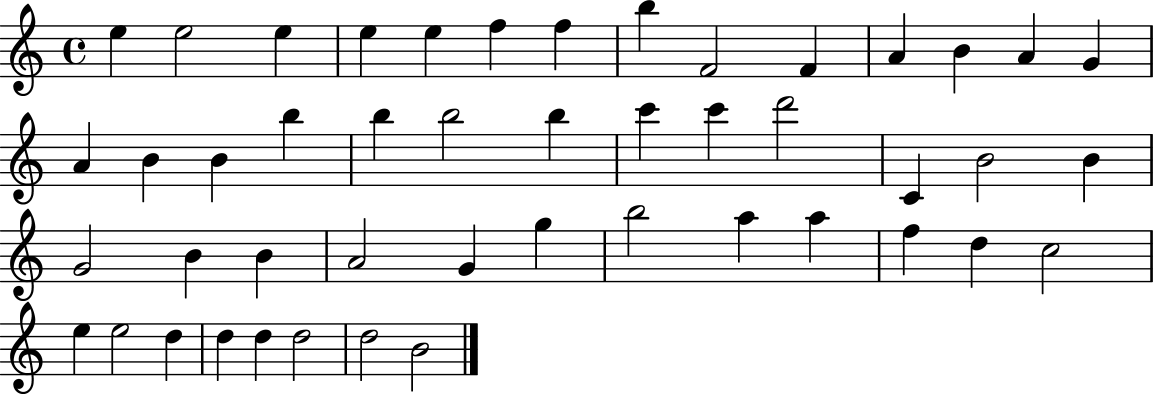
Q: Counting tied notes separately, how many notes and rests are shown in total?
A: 47